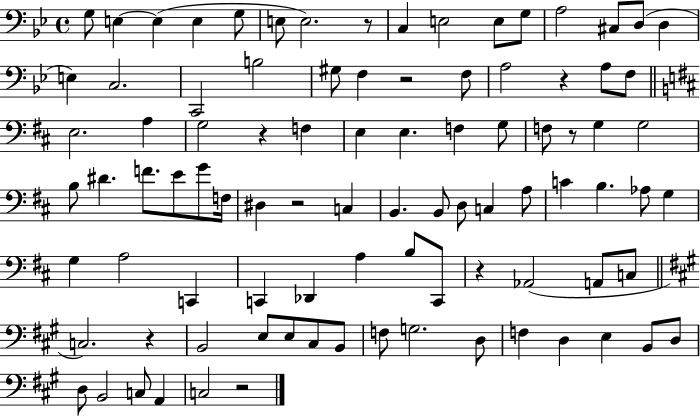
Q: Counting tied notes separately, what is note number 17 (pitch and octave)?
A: C3